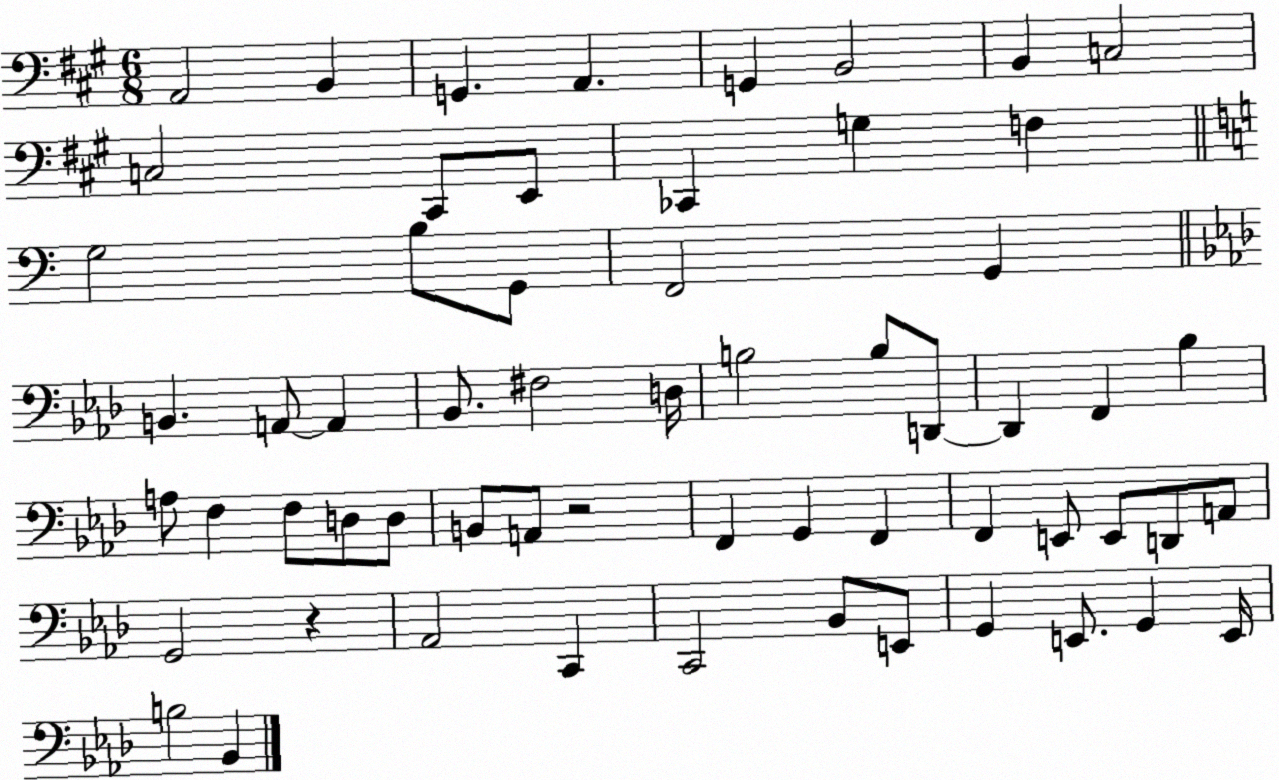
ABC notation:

X:1
T:
M:6/8
L:1/8
K:A clef=bass
A,,4 B,,2 | =G,,3 A,,3 | =G,,2 B,,4 | B,,2 =C,4 |
=C,4 ^C,, E,, | _C,,2 =G,2 =F,2 ||
K:C clef=bass
G,4 B, G,, | F,,4 G,,2 ||
K:Ab clef=bass
=B,,3 =A,,- =A,,2 | B,,3/2 ^F,4 =D,/2 | =B,4 =B, =D,,- | =D,,2 F,,2 B,2 |
=A, F,2 F, =D, =D, | =B,, =A,, z4 | F,,2 G,,2 F,,2 | F,,2 =E,, =E,, =D,, =A,, |
G,,4 z2 | A,,4 C,,2 | C,,4 B,, =E,, | G,,2 =E,,3/2 G,,2 =E,,/2 |
=B,4 _B,,2 |]